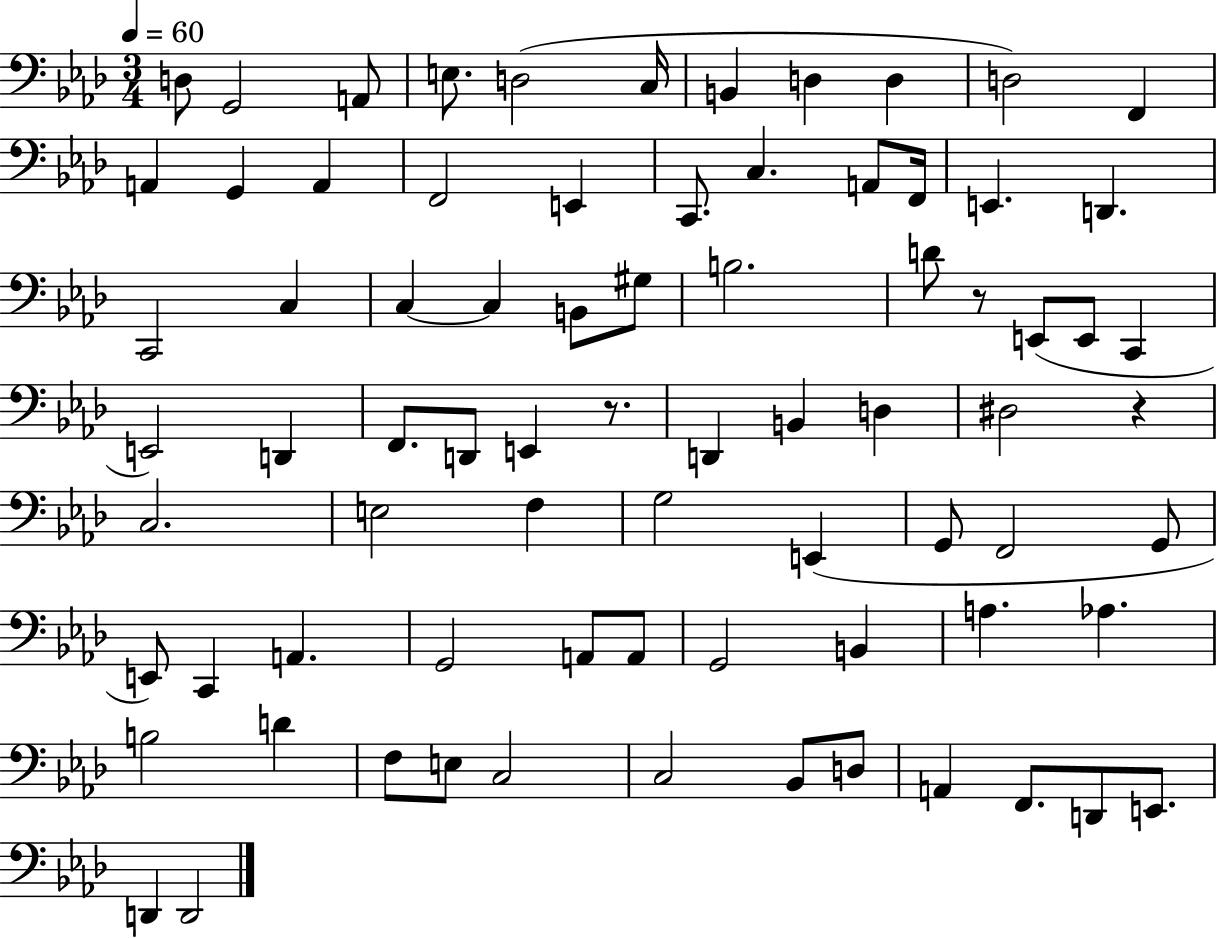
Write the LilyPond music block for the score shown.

{
  \clef bass
  \numericTimeSignature
  \time 3/4
  \key aes \major
  \tempo 4 = 60
  d8 g,2 a,8 | e8. d2( c16 | b,4 d4 d4 | d2) f,4 | \break a,4 g,4 a,4 | f,2 e,4 | c,8. c4. a,8 f,16 | e,4. d,4. | \break c,2 c4 | c4~ c4 b,8 gis8 | b2. | d'8 r8 e,8( e,8 c,4 | \break e,2) d,4 | f,8. d,8 e,4 r8. | d,4 b,4 d4 | dis2 r4 | \break c2. | e2 f4 | g2 e,4( | g,8 f,2 g,8 | \break e,8) c,4 a,4. | g,2 a,8 a,8 | g,2 b,4 | a4. aes4. | \break b2 d'4 | f8 e8 c2 | c2 bes,8 d8 | a,4 f,8. d,8 e,8. | \break d,4 d,2 | \bar "|."
}